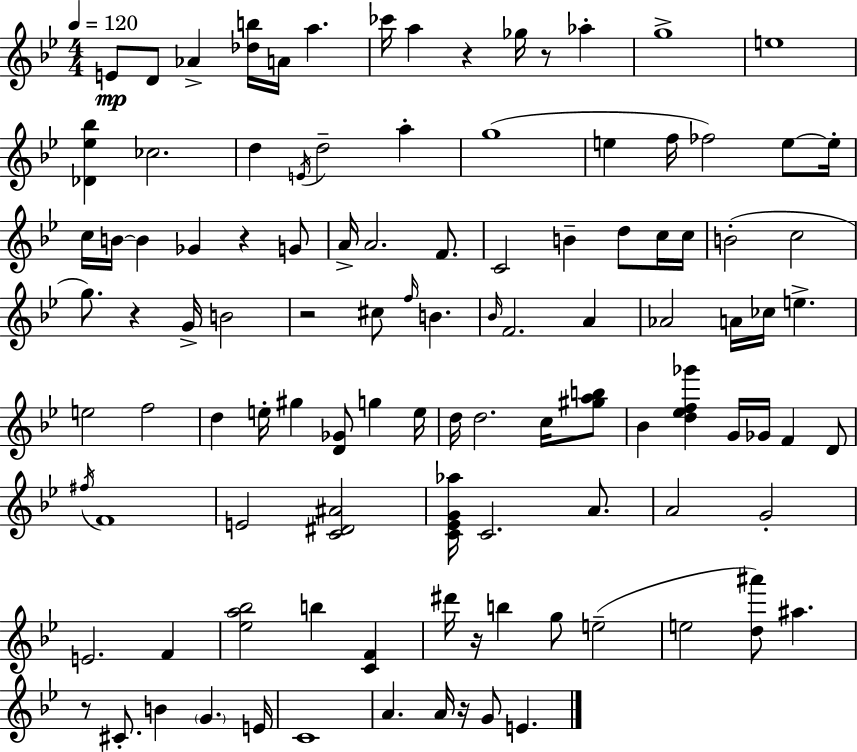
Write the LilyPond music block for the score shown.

{
  \clef treble
  \numericTimeSignature
  \time 4/4
  \key bes \major
  \tempo 4 = 120
  e'8\mp d'8 aes'4-> <des'' b''>16 a'16 a''4. | ces'''16 a''4 r4 ges''16 r8 aes''4-. | g''1-> | e''1 | \break <des' ees'' bes''>4 ces''2. | d''4 \acciaccatura { e'16 } d''2-- a''4-. | g''1( | e''4 f''16 fes''2) e''8~ e''16-. | \break c''16 b'16~ b'4 ges'4 r4 g'8 | a'16-> a'2. f'8. | c'2 b'4-- d''8 c''16 c''16 | b'2-.( c''2 | \break g''8.) r4 g'16-> b'2 | r2 cis''8 \grace { f''16 } b'4. | \grace { bes'16 } f'2. a'4 | aes'2 a'16 ces''16 e''4.-> | \break e''2 f''2 | d''4 e''16-. gis''4 <d' ges'>8 g''4 e''16 | d''16 d''2. c''16 <gis'' a'' b''>8 | bes'4 <d'' ees'' f'' ges'''>4 g'16 ges'16 f'4 d'8 | \break \acciaccatura { fis''16 } f'1 | e'2 <c' dis' ais'>2 | <c' ees' g' aes''>16 c'2. a'8. | a'2 g'2-. | \break e'2. f'4 | <ees'' a'' bes''>2 b''4 <c' f'>4 | dis'''16 r16 b''4 g''8 e''2--( | e''2 <d'' ais'''>8) ais''4. | \break r8 cis'8.-. b'4 \parenthesize g'4. e'16 | c'1 | a'4. a'16 r16 g'8 e'4. | \bar "|."
}